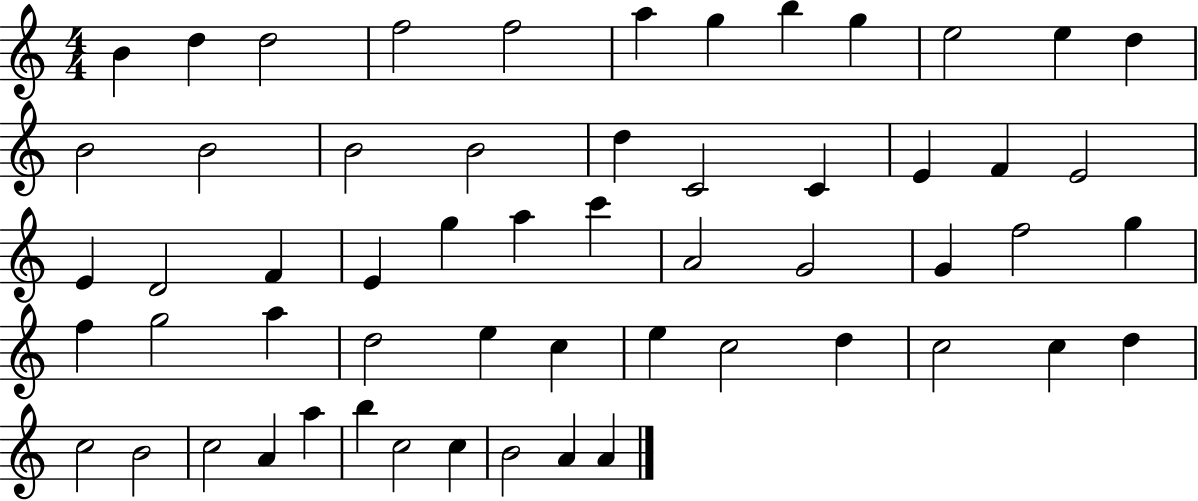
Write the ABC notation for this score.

X:1
T:
M:4/4
L:1/8
K:C
B2 d2 d4 | f4 f4 | a2 g2 b2 g2 | e4 e2 d2 |
B4 B4 | B4 B4 | d2 C4 C2 | E2 F2 E4 |
E2 D4 F2 | E2 g2 a2 c'2 | A4 G4 | G2 f4 g2 |
f2 g4 a2 | d4 e2 c2 | e2 c4 d2 | c4 c2 d2 |
c4 B4 | c4 A2 a2 | b2 c4 c2 | B4 A2 A2 |]